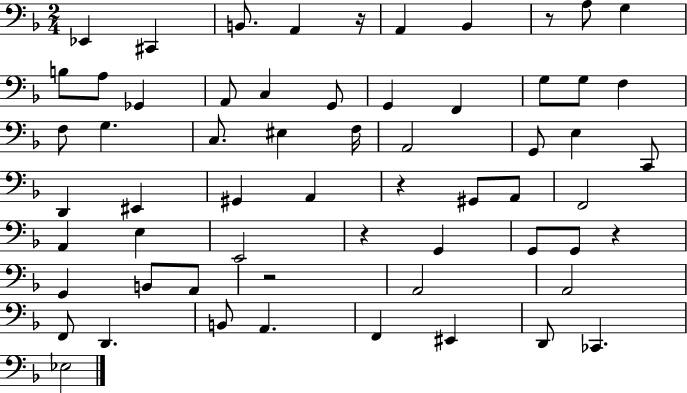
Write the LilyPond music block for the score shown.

{
  \clef bass
  \numericTimeSignature
  \time 2/4
  \key f \major
  ees,4 cis,4 | b,8. a,4 r16 | a,4 bes,4 | r8 a8 g4 | \break b8 a8 ges,4 | a,8 c4 g,8 | g,4 f,4 | g8 g8 f4 | \break f8 g4. | c8. eis4 f16 | a,2 | g,8 e4 c,8 | \break d,4 eis,4 | gis,4 a,4 | r4 gis,8 a,8 | f,2 | \break a,4 e4 | e,2 | r4 g,4 | g,8 g,8 r4 | \break g,4 b,8 a,8 | r2 | a,2 | a,2 | \break f,8 d,4. | b,8 a,4. | f,4 eis,4 | d,8 ces,4. | \break ees2 | \bar "|."
}